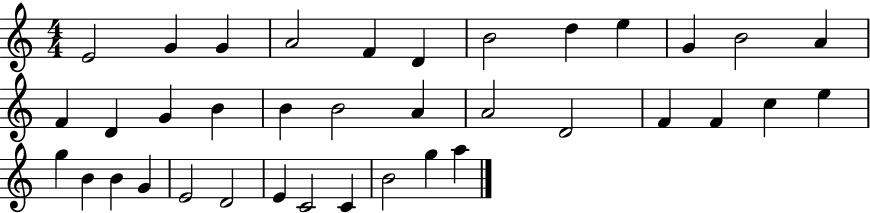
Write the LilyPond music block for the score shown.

{
  \clef treble
  \numericTimeSignature
  \time 4/4
  \key c \major
  e'2 g'4 g'4 | a'2 f'4 d'4 | b'2 d''4 e''4 | g'4 b'2 a'4 | \break f'4 d'4 g'4 b'4 | b'4 b'2 a'4 | a'2 d'2 | f'4 f'4 c''4 e''4 | \break g''4 b'4 b'4 g'4 | e'2 d'2 | e'4 c'2 c'4 | b'2 g''4 a''4 | \break \bar "|."
}